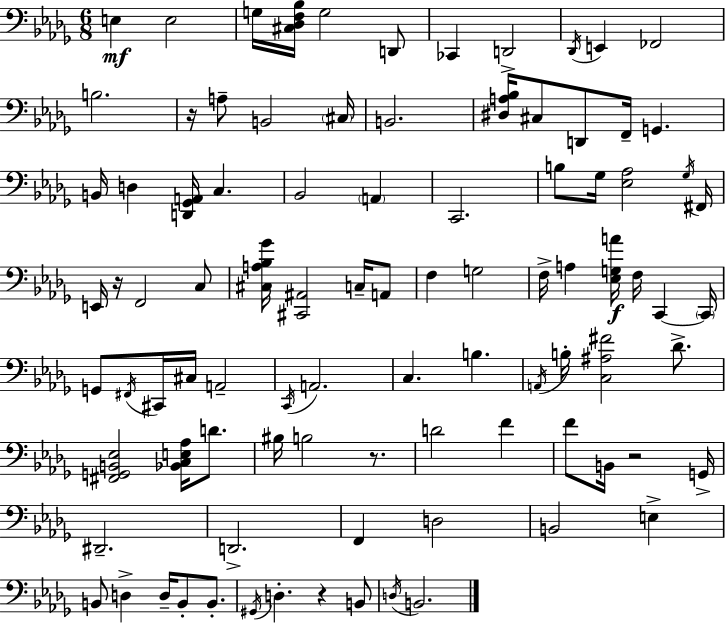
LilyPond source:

{
  \clef bass
  \numericTimeSignature
  \time 6/8
  \key bes \minor
  e4\mf e2 | g16 <cis des f bes>16 g2 d,8 | ces,4 d,2-> | \acciaccatura { des,16 } e,4 fes,2 | \break b2. | r16 a8-- b,2 \parenthesize cis16 | b,2. | <dis a bes>16 cis8 d,8 f,16-- g,4. | \break b,16 d4 <d, ges, a,>16 c4. | bes,2 \parenthesize a,4 | c,2. | b8 ges16 <ees aes>2 \acciaccatura { ges16 } fis,16 | \break e,16 r16 f,2 c8 | <cis a bes ges'>16 <cis, ais,>2 c16-- a,8 | f4 g2 | f16-> a4 <ees g a'>16\f f16 c,4~ \parenthesize c,16 | \break g,8 \acciaccatura { fis,16 } cis,16 cis16 a,2-- | \acciaccatura { c,16 } a,2. | c4. b4. | \acciaccatura { a,16 } b16-. <c ais fis'>2 des'8.-> | \break <fis, g, b, ees>2 <bes, c e aes>16 d'8. | bis16 b2 r8. | d'2 f'4 | f'8 b,16 r2 g,16-> | \break dis,2.-- | d,2.-> | f,4 d2 | b,2 e4-> | \break b,8 d4-> d16-- b,8-. b,8.-. | \acciaccatura { gis,16 } d4.-. r4 b,8 | \acciaccatura { d16 } b,2. | \bar "|."
}